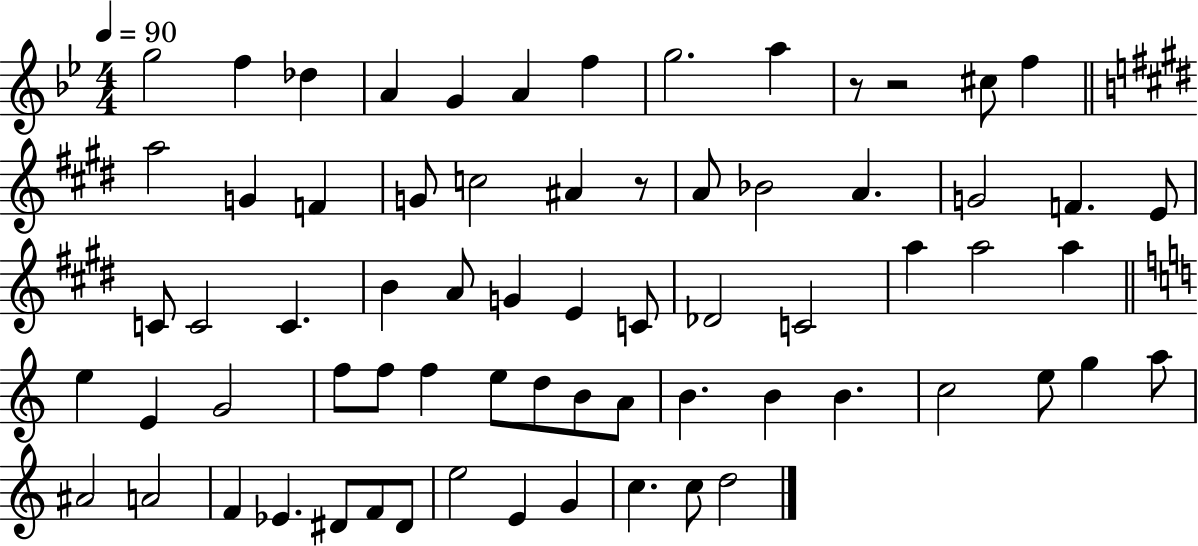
G5/h F5/q Db5/q A4/q G4/q A4/q F5/q G5/h. A5/q R/e R/h C#5/e F5/q A5/h G4/q F4/q G4/e C5/h A#4/q R/e A4/e Bb4/h A4/q. G4/h F4/q. E4/e C4/e C4/h C4/q. B4/q A4/e G4/q E4/q C4/e Db4/h C4/h A5/q A5/h A5/q E5/q E4/q G4/h F5/e F5/e F5/q E5/e D5/e B4/e A4/e B4/q. B4/q B4/q. C5/h E5/e G5/q A5/e A#4/h A4/h F4/q Eb4/q. D#4/e F4/e D#4/e E5/h E4/q G4/q C5/q. C5/e D5/h